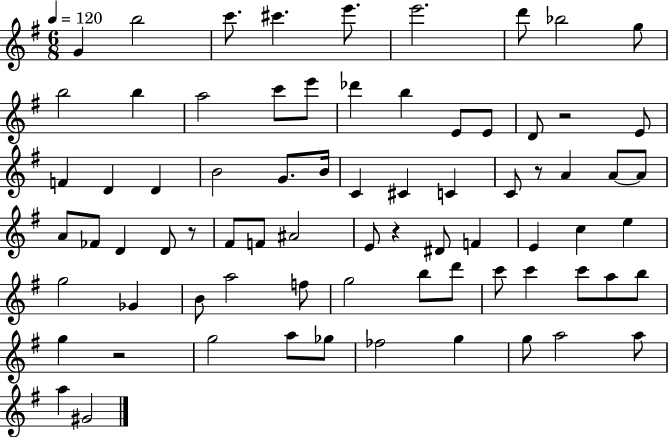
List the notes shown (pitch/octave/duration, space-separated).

G4/q B5/h C6/e. C#6/q. E6/e. E6/h. D6/e Bb5/h G5/e B5/h B5/q A5/h C6/e E6/e Db6/q B5/q E4/e E4/e D4/e R/h E4/e F4/q D4/q D4/q B4/h G4/e. B4/s C4/q C#4/q C4/q C4/e R/e A4/q A4/e A4/e A4/e Fb4/e D4/q D4/e R/e F#4/e F4/e A#4/h E4/e R/q D#4/e F4/q E4/q C5/q E5/q G5/h Gb4/q B4/e A5/h F5/e G5/h B5/e D6/e C6/e C6/q C6/e A5/e B5/e G5/q R/h G5/h A5/e Gb5/e Fb5/h G5/q G5/e A5/h A5/e A5/q G#4/h